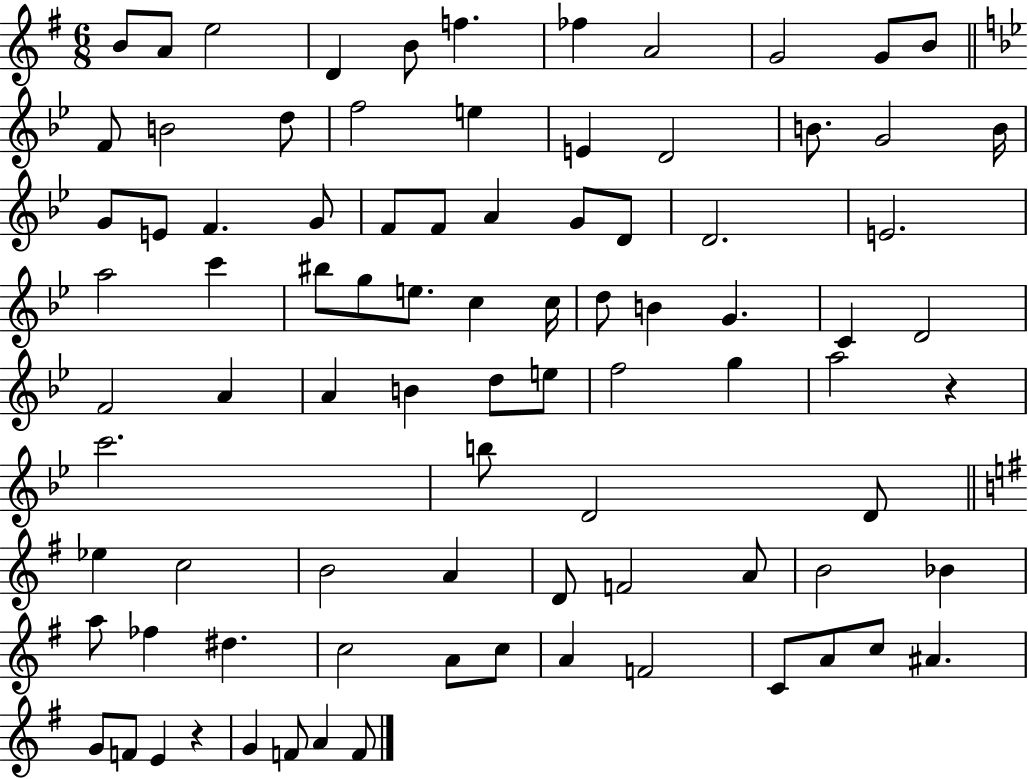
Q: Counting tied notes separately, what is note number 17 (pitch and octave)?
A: E4